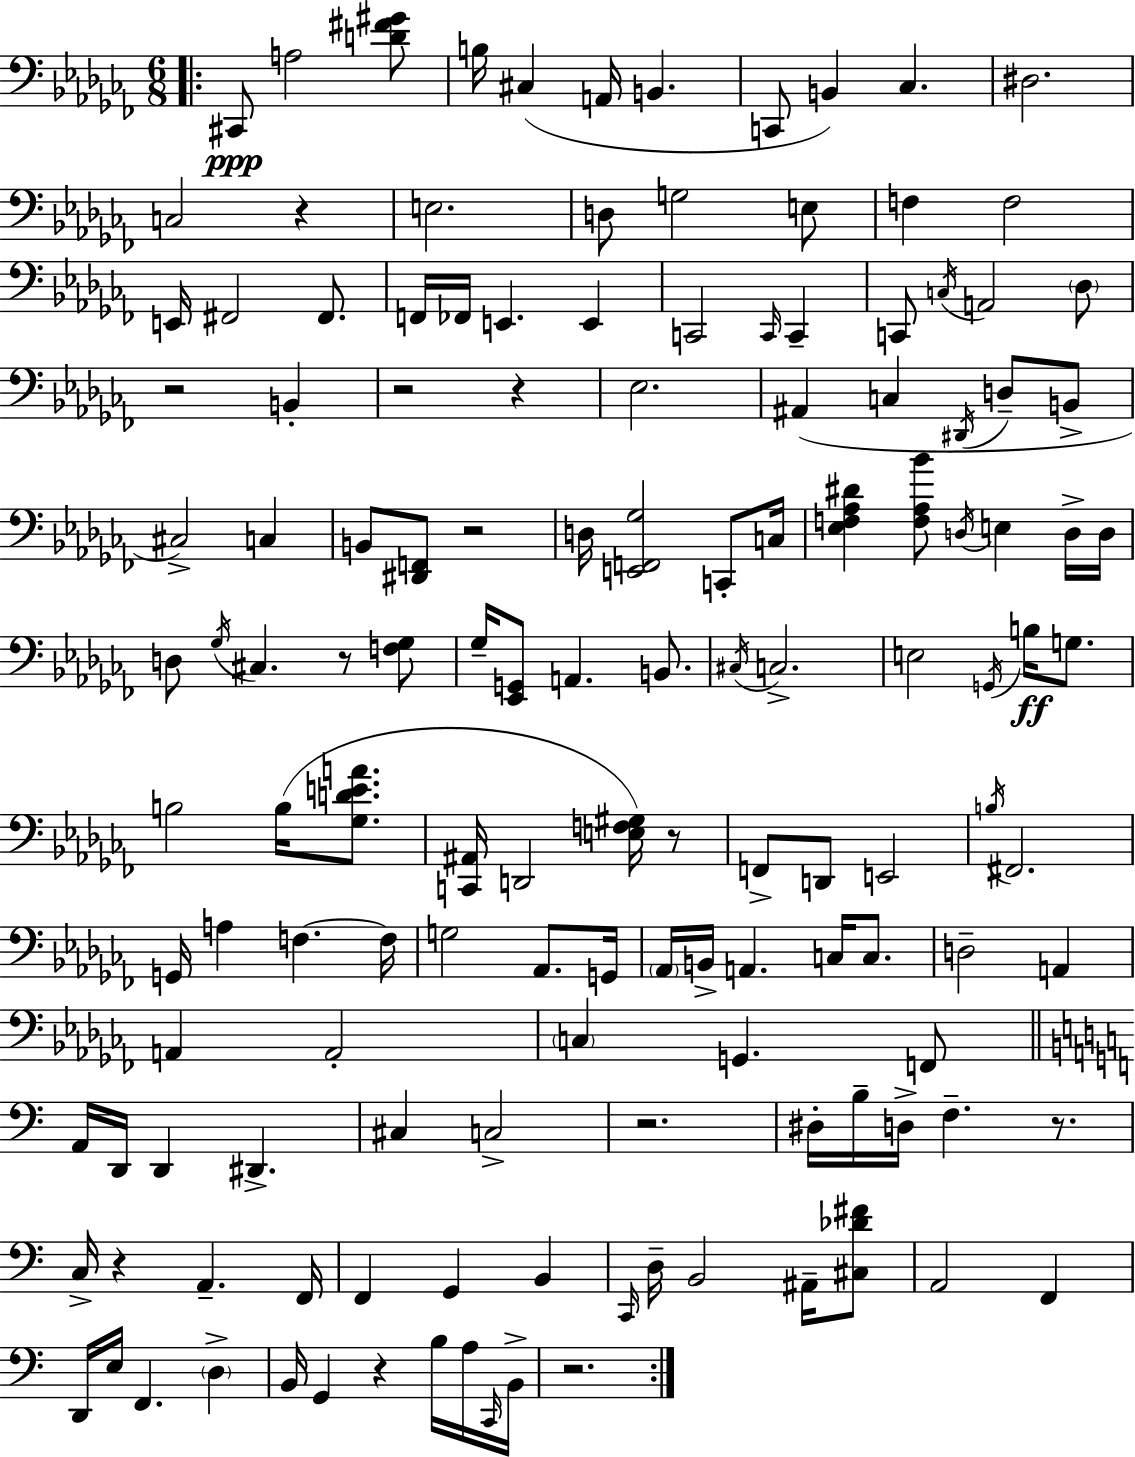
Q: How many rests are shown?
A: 12